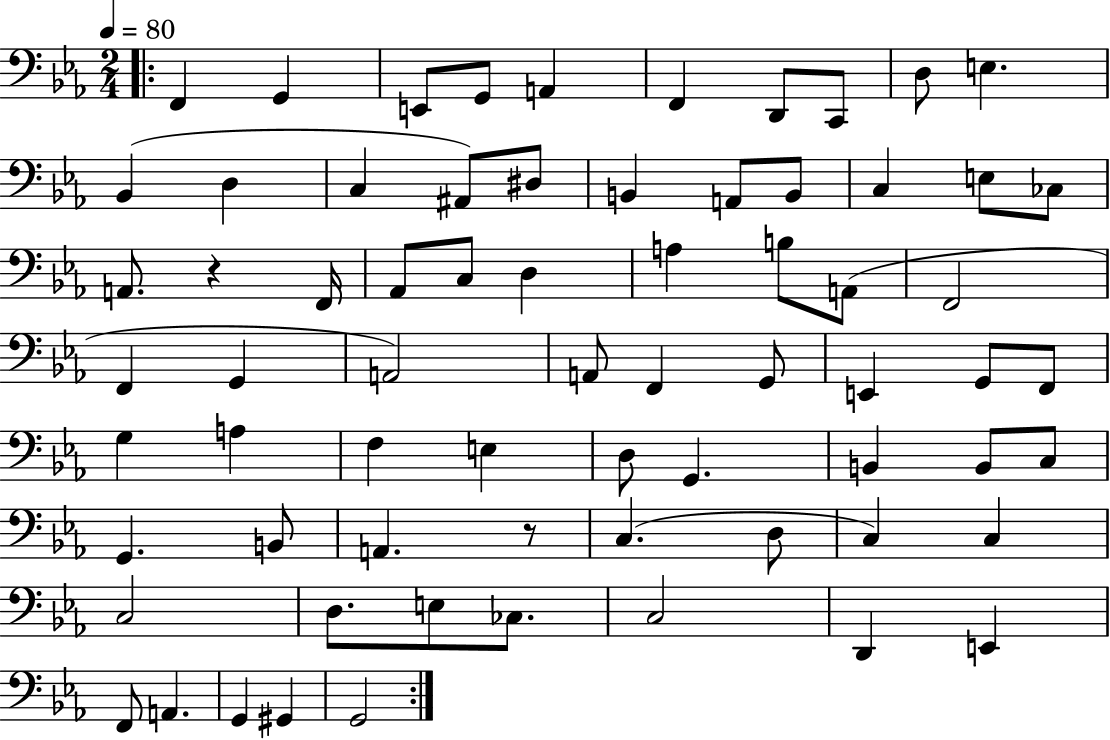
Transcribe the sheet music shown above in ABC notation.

X:1
T:
M:2/4
L:1/8
Q:1/4=80
K:Eb clef=bass
|: F,,2 G,,2 | =E,, G,, =A,,2 | F,,2 D,, C,, | D, =E,3 |
(B,,2 D,2 | C,2 ^A,,) ^D, | =B,,2 =A,, =B,, | C,2 =E, _C, |
=A,,3/2 z2 F,,/2 | A,, C, D,2 | =A,2 =B, (=A,, | F,,4 |
F,,2 G,,2 | =A,,4) | =A,, F,,2 G,, | =E,,2 G,, F,, |
G,2 =A,2 | F,2 =E,2 | D, G,,3 | =B,,2 =B,, C, |
G,,3 =B,, | =A,,3 z | (C,3 D, | C,2) C,2 |
C,4 | D,3/2 =E, _C,3/2 | C,4 | D,,2 =E,,2 |
F,, =A,,3 | G,,2 ^G,,2 | G,,4 :|